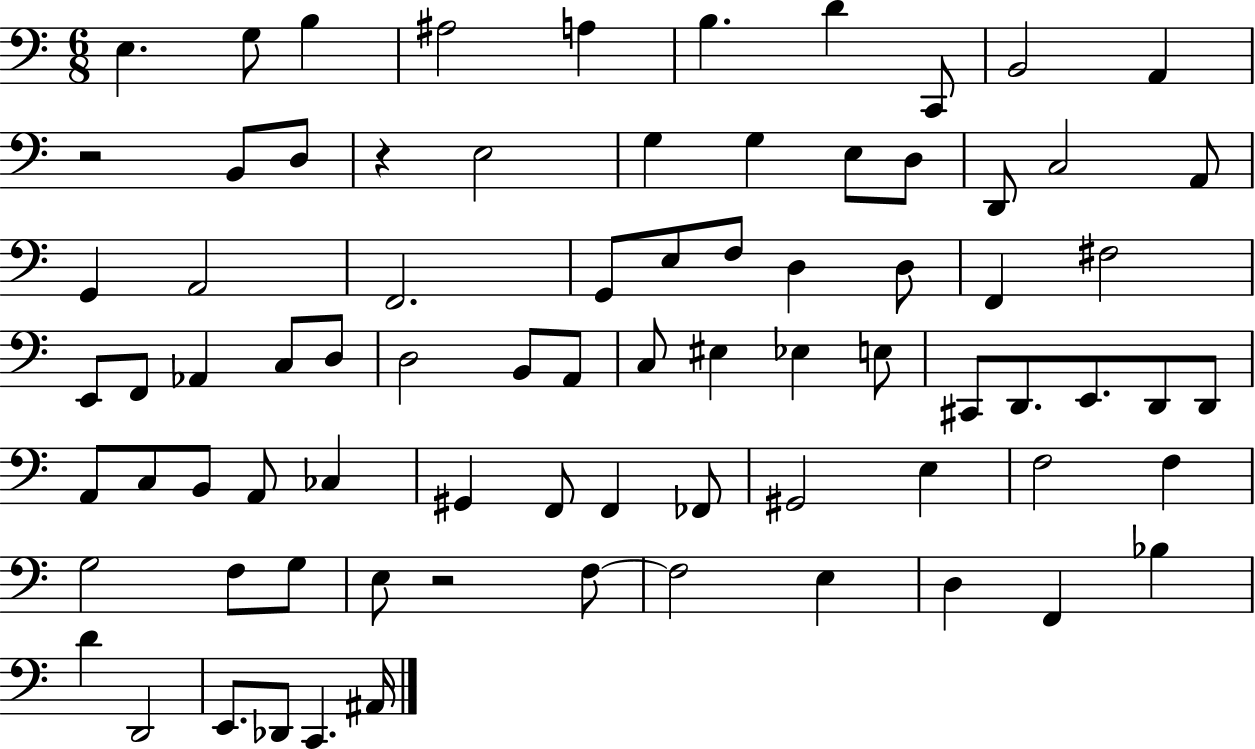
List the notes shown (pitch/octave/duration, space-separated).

E3/q. G3/e B3/q A#3/h A3/q B3/q. D4/q C2/e B2/h A2/q R/h B2/e D3/e R/q E3/h G3/q G3/q E3/e D3/e D2/e C3/h A2/e G2/q A2/h F2/h. G2/e E3/e F3/e D3/q D3/e F2/q F#3/h E2/e F2/e Ab2/q C3/e D3/e D3/h B2/e A2/e C3/e E#3/q Eb3/q E3/e C#2/e D2/e. E2/e. D2/e D2/e A2/e C3/e B2/e A2/e Cb3/q G#2/q F2/e F2/q Fb2/e G#2/h E3/q F3/h F3/q G3/h F3/e G3/e E3/e R/h F3/e F3/h E3/q D3/q F2/q Bb3/q D4/q D2/h E2/e. Db2/e C2/q. A#2/s